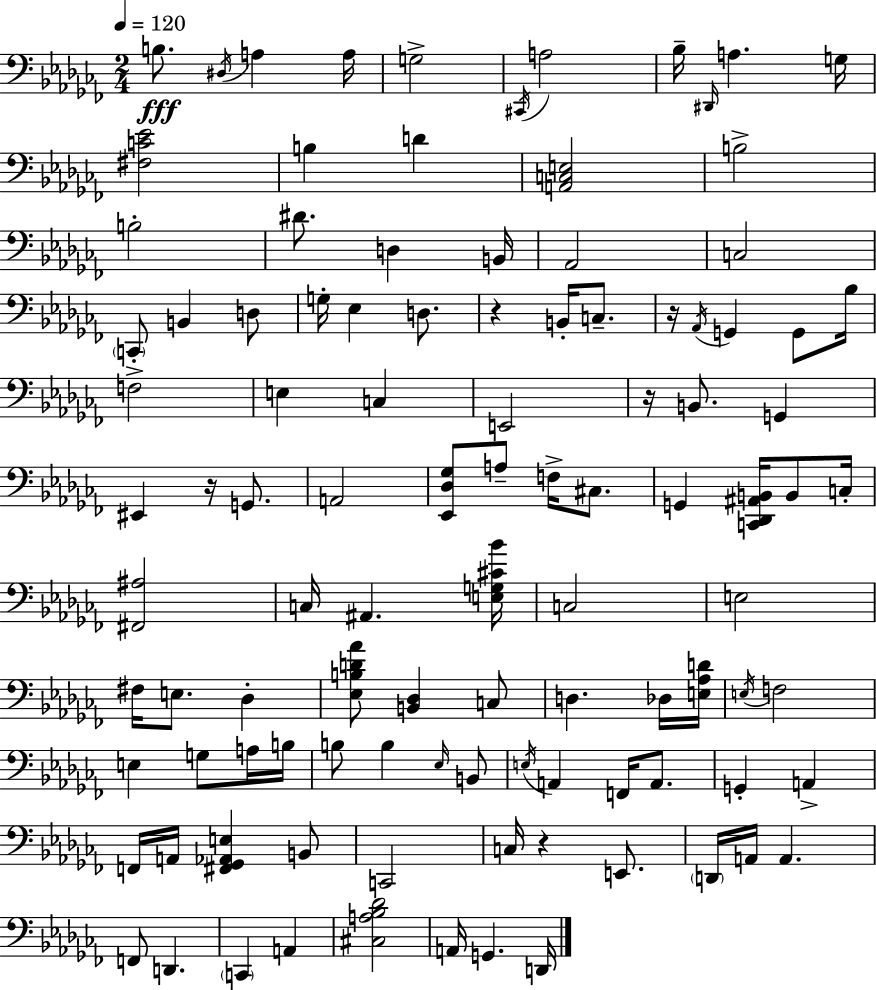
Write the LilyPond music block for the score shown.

{
  \clef bass
  \numericTimeSignature
  \time 2/4
  \key aes \minor
  \tempo 4 = 120
  b8.\fff \acciaccatura { dis16 } a4 a16 | g2-> | \acciaccatura { cis,16 } a2 | bes16-- \grace { dis,16 } a4. g16 | \break <fis c' ees'>2 | b4 d'4 | <a, c e>2 | b2-> | \break b2-. | dis'8. d4 b,16 | aes,2 | c2 | \break \parenthesize c,8-. b,4 d8 | g16-. ees4 d8. | r4 b,16-. c8.-- | r16 \acciaccatura { aes,16 } g,4 g,8 bes16 | \break f2-> | e4 c4 | e,2 | r16 b,8. g,4 | \break eis,4 r16 g,8. | a,2 | <ees, des ges>8 a8-- f16-> cis8. | g,4 <c, des, ais, b,>16 b,8 c16-. | \break <fis, ais>2 | c16 ais,4. <e g cis' bes'>16 | c2 | e2 | \break fis16 e8. des4-. | <ees b d' aes'>8 <b, des>4 c8 | d4. des16 <e aes d'>16 | \acciaccatura { e16 } f2 | \break e4 g8 a16 b16 | b8 b4 \grace { ees16 } b,8 | \acciaccatura { e16 } a,4 f,16 a,8. | g,4-. a,4-> | \break f,16 a,16 <fis, ges, aes, e>4 b,8 | c,2 | c16 r4 e,8. | \parenthesize d,16 a,16 a,4. | \break f,8 d,4. | \parenthesize c,4 a,4 | <cis a bes des'>2 | a,16 g,4. d,16 | \break \bar "|."
}